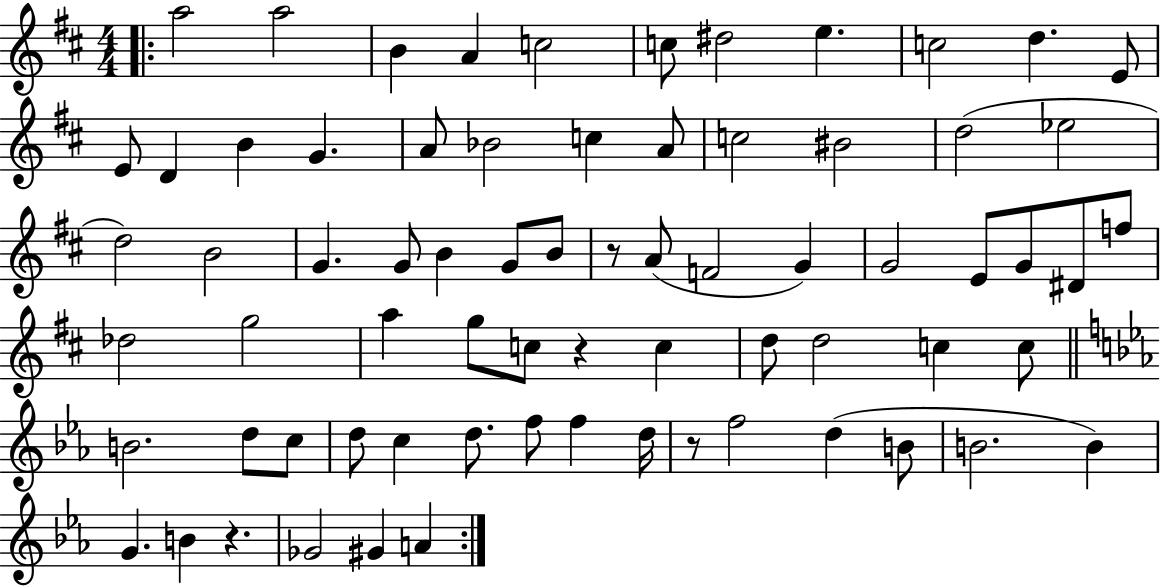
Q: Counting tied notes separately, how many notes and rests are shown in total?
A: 71